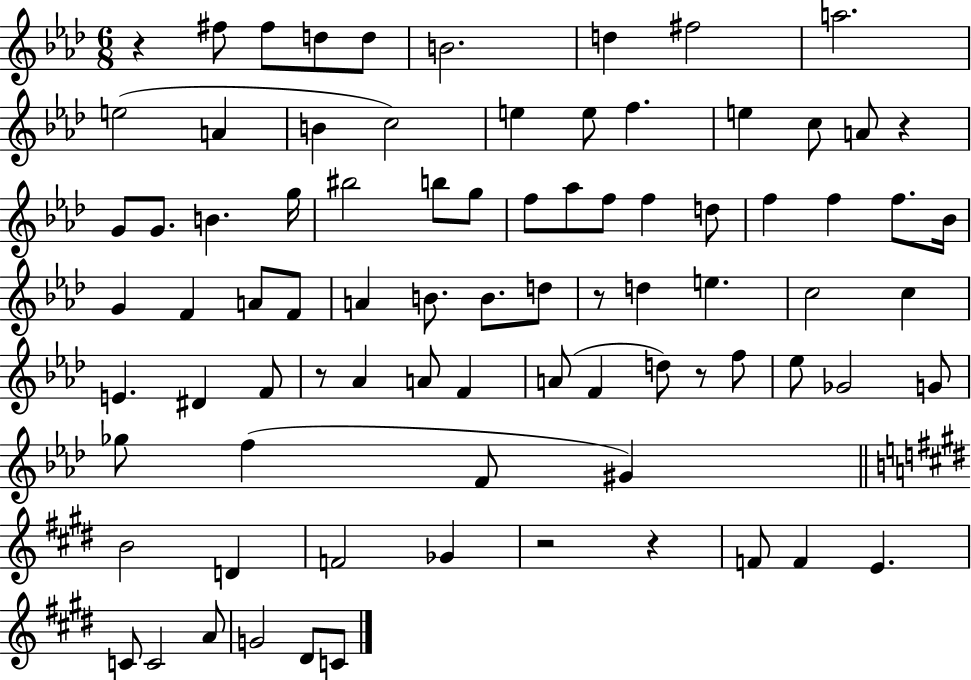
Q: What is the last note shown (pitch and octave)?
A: C4